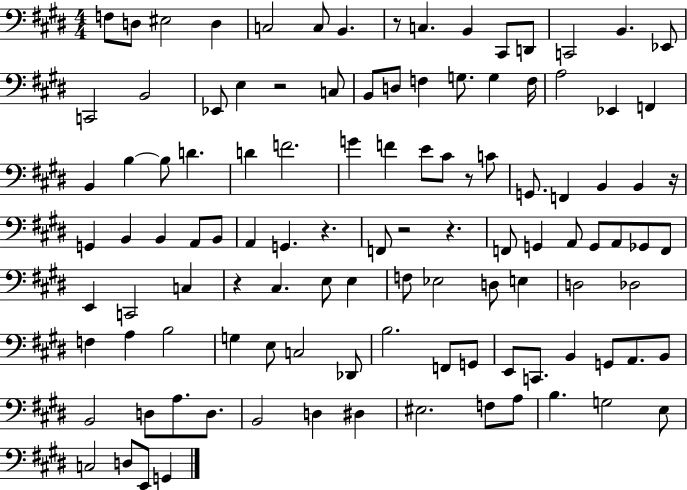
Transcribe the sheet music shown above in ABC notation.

X:1
T:
M:4/4
L:1/8
K:E clef=bass
=F, =D, ^E,4 =D,2 | =C,4 =C, B,,3 | z =C,3 B,,2 ^C,, =D,, | =C,,4 B,,3 _E,, |
=C,,4 B,,4 | _E,, =E,2 z4 =C, | B,, =D, =F,2 =G,3/2 =G,2 =F,/2 | A,4 _E,,2 =F,,2 |
B,,2 B,2- B, =D3 | =D2 =F6 | =G2 =F2 E C z =C | =G,,3/2 =F,,2 B,,2 B,,2 z/2 |
=G,,2 B,,2 B,,2 A,, B,, | A,,2 =G,,3 z3 | =F,, z4 z3 | =F,, =G,,2 A,, =G,, A,, _G,, =F,, |
E,,2 =C,,4 =C,2 | z2 C,3 E, E,2 | =F, _E,4 =D, =E,2 | =D,4 _D,4 |
=F,2 A,2 B,4 | =G,2 E, =C,4 _D,, | B,6 =F,, =G,, | E,, =C,,3/2 B,,2 =G,, A,,3/2 B,, |
B,,4 =D, A,3/2 =D,3/2 | B,,4 =D,2 ^D,2 | ^E,6 =F, A, | B,3 =G,4 E, |
=C,4 =D, E,, =G,,2 |]